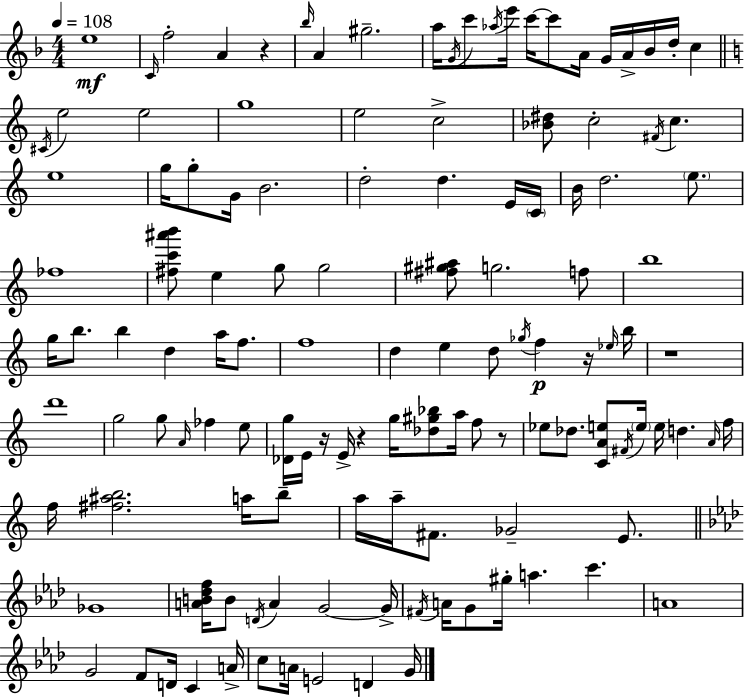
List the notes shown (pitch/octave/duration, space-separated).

E5/w {C4/s} F5/h A4/q R/q {Bb5/s} A4/q G#5/h. A5/s {G4/s} C6/e {Ab5/s} E6/s C6/s C6/e A4/s G4/s A4/s Bb4/s D5/s C5/q {C#4/s} E5/h E5/h G5/w E5/h C5/h [Bb4,D#5]/e C5/h {F#4/s} C5/q. E5/w G5/s G5/e G4/s B4/h. D5/h D5/q. E4/s C4/s B4/s D5/h. E5/e. Fb5/w [F#5,C6,A#6,B6]/e E5/q G5/e G5/h [F#5,G#5,A#5]/e G5/h. F5/e B5/w G5/s B5/e. B5/q D5/q A5/s F5/e. F5/w D5/q E5/q D5/e {Gb5/s} F5/q R/s {Eb5/s} B5/s R/w D6/w G5/h G5/e {A4/s} Fb5/q E5/e [Db4,G5]/s E4/s R/s E4/s R/q G5/s [Db5,G#5,Bb5]/e A5/s F5/e R/e Eb5/e Db5/e. [C4,A4,E5]/e {F#4/s} E5/s E5/s D5/q. {A4/s} F5/s F5/s [F#5,A#5,B5]/h. A5/s B5/e A5/s A5/s F#4/e. Gb4/h E4/e. Gb4/w [A4,B4,Db5,F5]/s B4/e {D4/s} A4/q G4/h G4/s {F#4/s} A4/s G4/e G#5/s A5/q. C6/q. A4/w G4/h F4/e D4/s C4/q A4/s C5/e A4/s E4/h D4/q G4/s